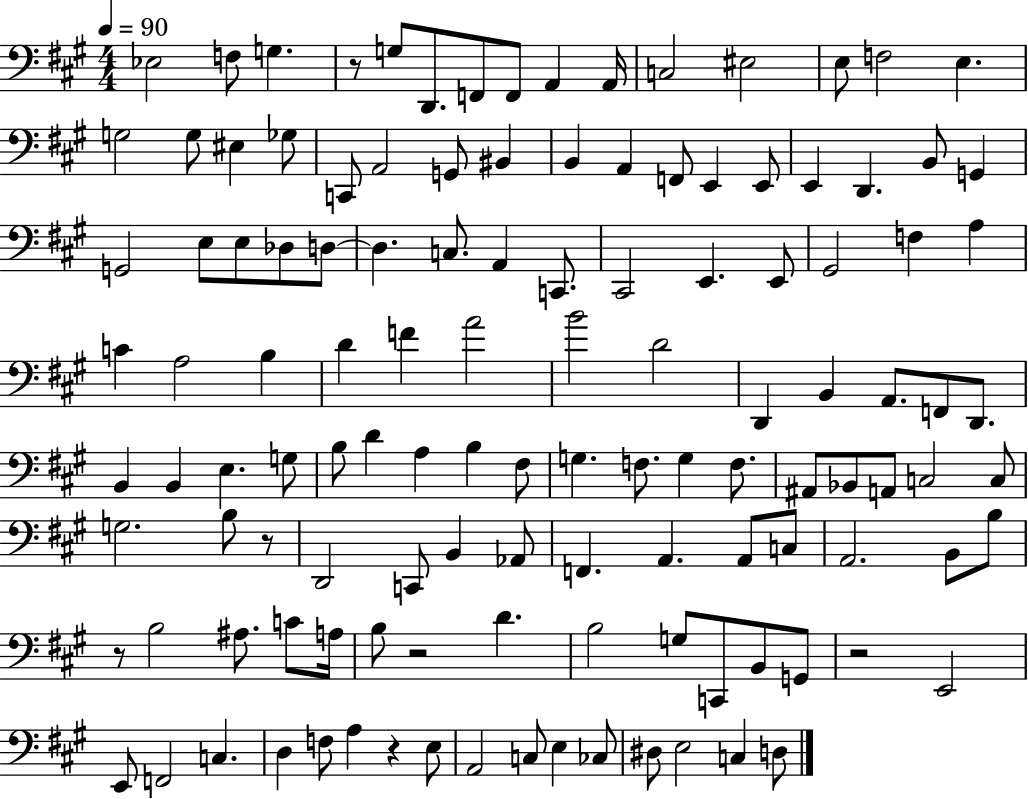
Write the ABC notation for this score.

X:1
T:
M:4/4
L:1/8
Q:1/4=90
K:A clef=bass
_E,4 =F, =G,3 | z =G, D,,3/2 =F,, =F,, A,,2 A,,/2 | =C,4 ^E,4 | E, =F,4 E,3 |
=G,4 =G, ^E,2 _G, | =C,, A,,4 =G,, ^B,,2 | B,,2 A,,2 =F,, E,,2 E,, | E,,2 D,,3 B,, =G,,2 |
=G,,4 E, E, _D, =D,- | D,3 =C,3/2 A,,2 =C,,3/2 | C,,4 E,,3 E,, | G,,4 =F,2 A,2 |
=C2 A,4 B,2 | D2 =F2 A4 | B4 D4 | D,,2 B,,2 A,,3/2 =F,, D,,3/2 |
B,,2 B,,2 E,3 =G, | B, D2 A,2 B,2 F, | =G,3 =F,3/2 =G,2 =F,3/2 | ^A,, _B,, =A,, =C,4 =C, |
=G,6 B, z | D,,4 =C,, B,,2 _A,, | =F,,3 A,,3 A,, =C, | A,,6 B,, B, |
z B,4 ^A,3/2 =C =A,/2 | B, z4 D3 | B,4 =G, =C,, B,, =G,, | z4 E,,4 |
E,, =F,,4 =C,3 | D,2 =F, A,2 z2 E, | A,,4 =C, E,2 _C, | ^D, E,4 =C,2 =D, |]